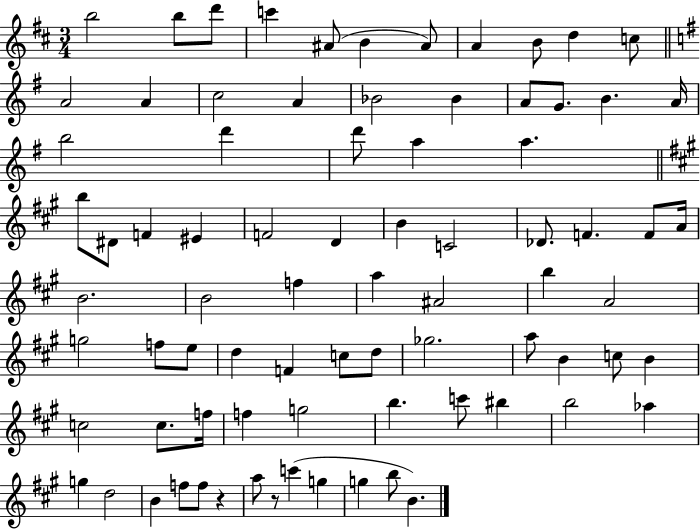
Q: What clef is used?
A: treble